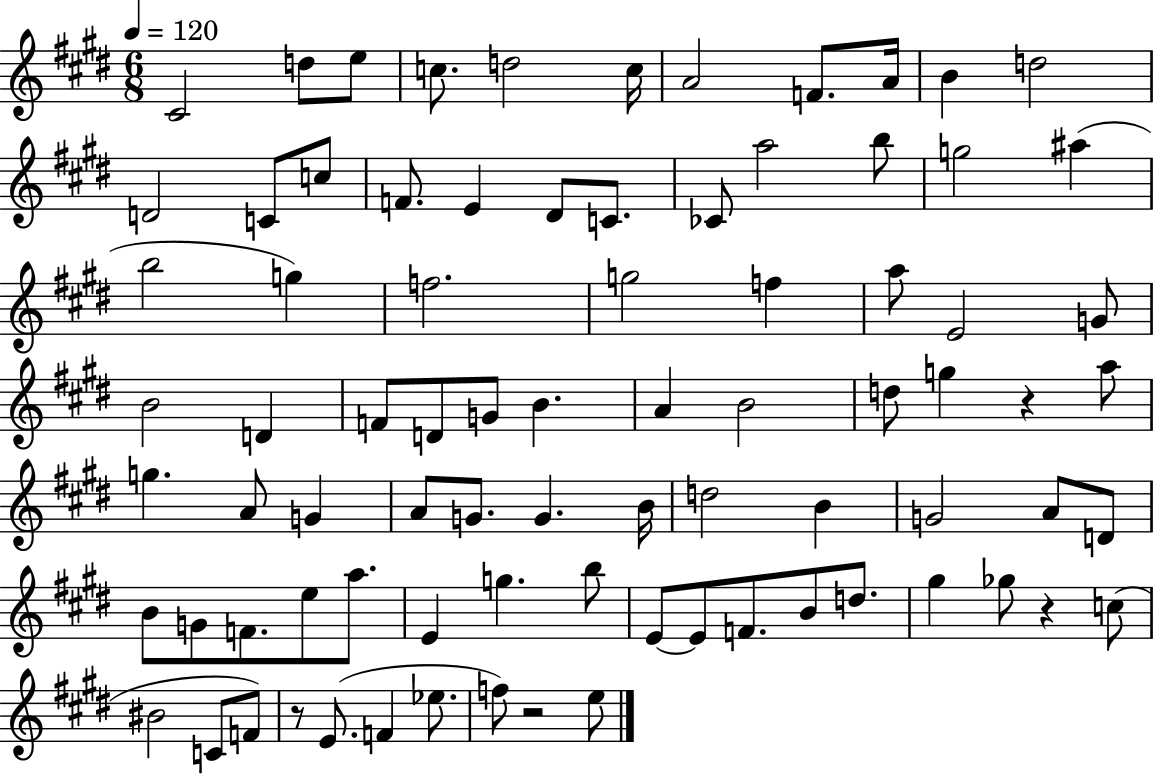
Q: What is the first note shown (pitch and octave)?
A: C#4